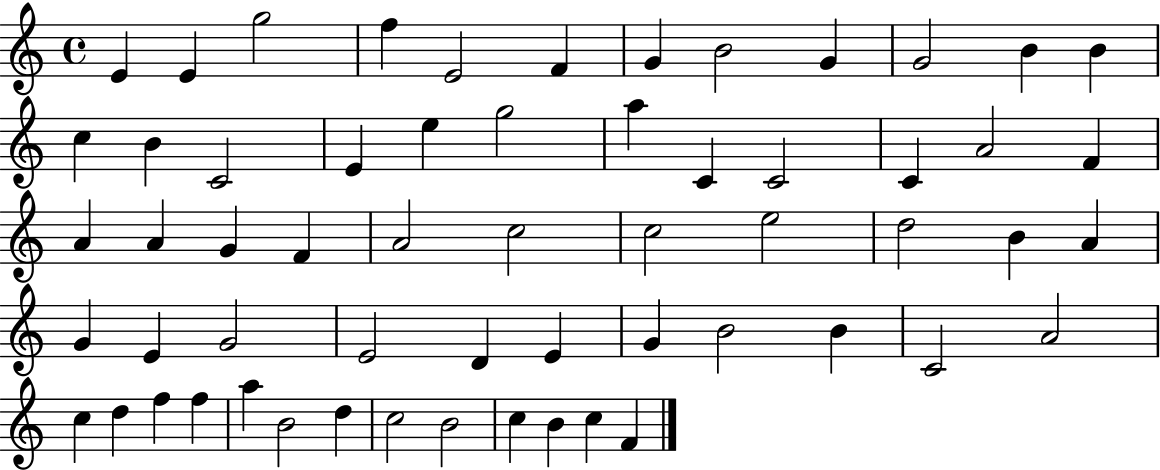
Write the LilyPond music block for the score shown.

{
  \clef treble
  \time 4/4
  \defaultTimeSignature
  \key c \major
  e'4 e'4 g''2 | f''4 e'2 f'4 | g'4 b'2 g'4 | g'2 b'4 b'4 | \break c''4 b'4 c'2 | e'4 e''4 g''2 | a''4 c'4 c'2 | c'4 a'2 f'4 | \break a'4 a'4 g'4 f'4 | a'2 c''2 | c''2 e''2 | d''2 b'4 a'4 | \break g'4 e'4 g'2 | e'2 d'4 e'4 | g'4 b'2 b'4 | c'2 a'2 | \break c''4 d''4 f''4 f''4 | a''4 b'2 d''4 | c''2 b'2 | c''4 b'4 c''4 f'4 | \break \bar "|."
}